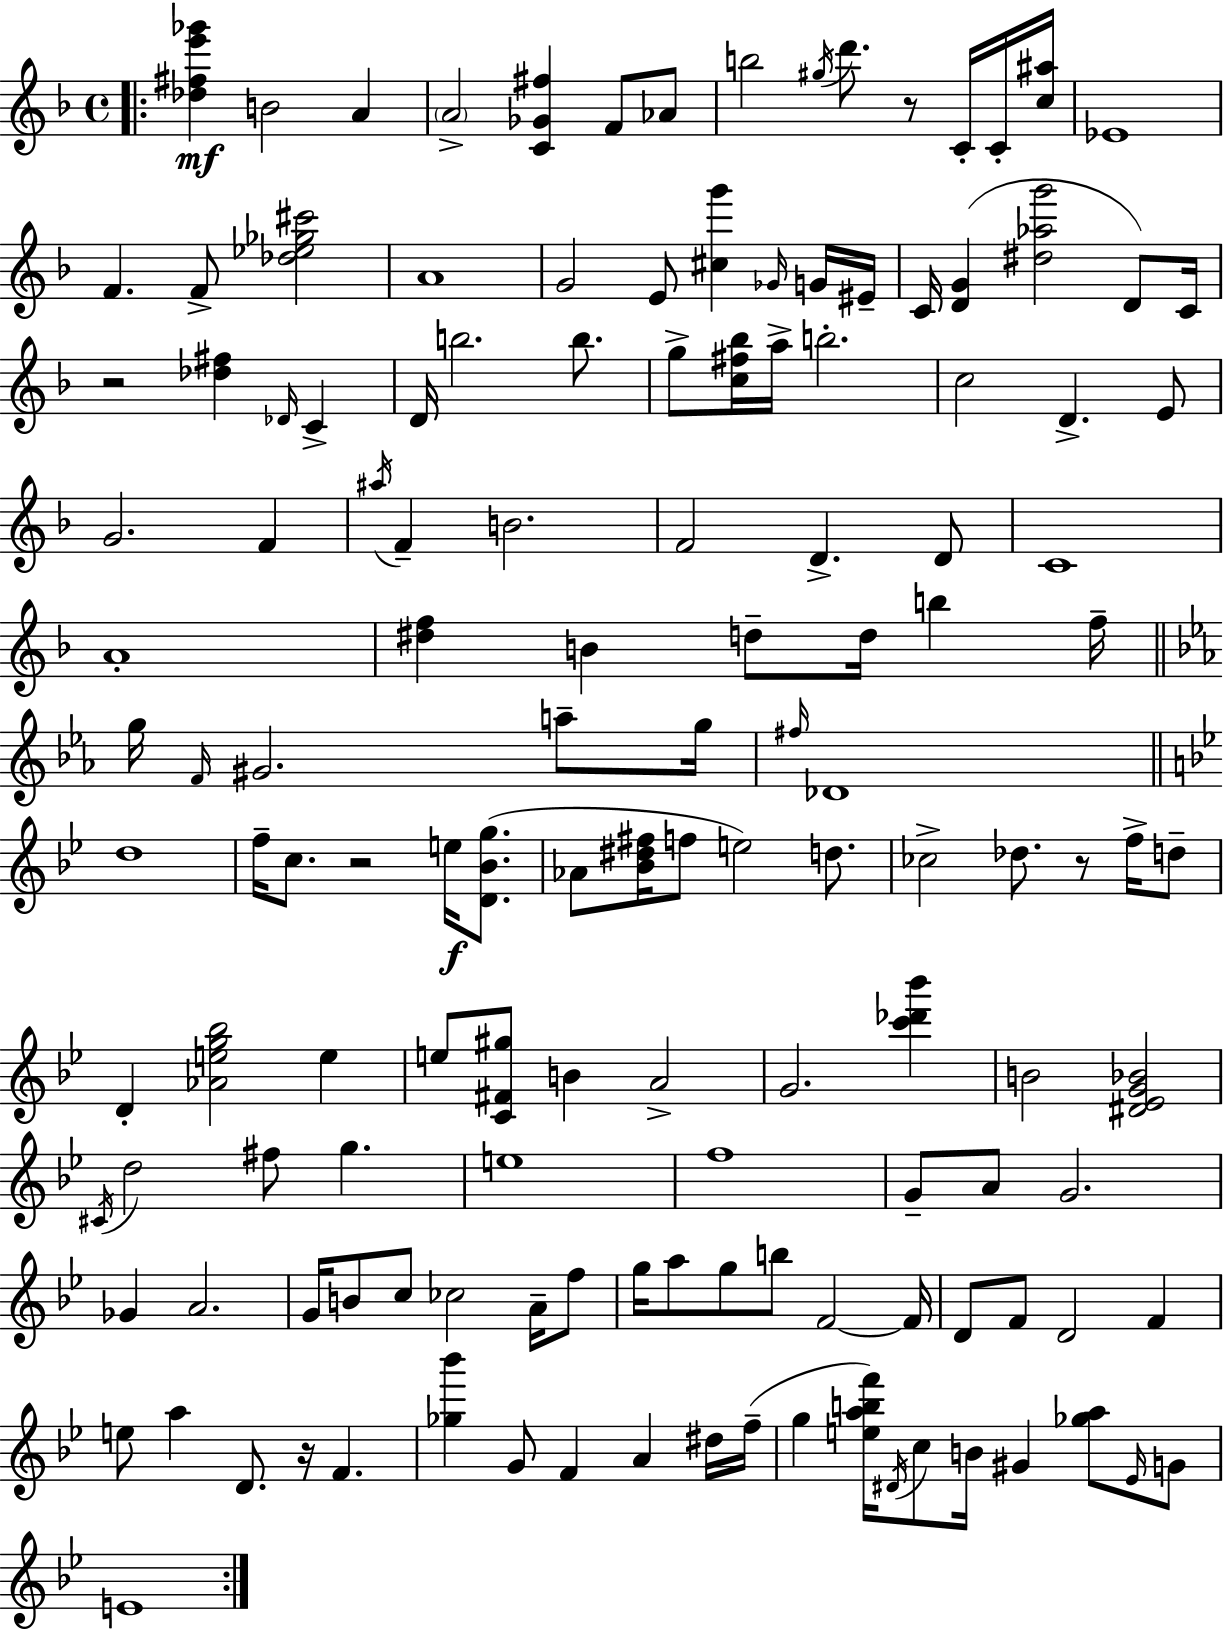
[Db5,F#5,E6,Gb6]/q B4/h A4/q A4/h [C4,Gb4,F#5]/q F4/e Ab4/e B5/h {G#5/s} D6/e. R/e C4/s C4/s [C5,A#5]/s Eb4/w F4/q. F4/e [Db5,Eb5,Gb5,C#6]/h A4/w G4/h E4/e [C#5,G6]/q {Gb4/s} G4/s E#4/s C4/s [D4,G4]/q [D#5,Ab5,G6]/h D4/e C4/s R/h [Db5,F#5]/q {Db4/s} C4/q D4/s B5/h. B5/e. G5/e [C5,F#5,Bb5]/s A5/s B5/h. C5/h D4/q. E4/e G4/h. F4/q {A#5/s} F4/q B4/h. F4/h D4/q. D4/e C4/w A4/w [D#5,F5]/q B4/q D5/e D5/s B5/q F5/s G5/s {F4/s} G#4/h. A5/e G5/s {F#5/s} Db4/w D5/w F5/s C5/e. R/h E5/s [D4,Bb4,G5]/e. Ab4/e [Bb4,D#5,F#5]/s F5/e E5/h D5/e. Cb5/h Db5/e. R/e F5/s D5/e D4/q [Ab4,E5,G5,Bb5]/h E5/q E5/e [C4,F#4,G#5]/e B4/q A4/h G4/h. [C6,Db6,Bb6]/q B4/h [D#4,Eb4,G4,Bb4]/h {C#4/s} D5/h F#5/e G5/q. E5/w F5/w G4/e A4/e G4/h. Gb4/q A4/h. G4/s B4/e C5/e Cb5/h A4/s F5/e G5/s A5/e G5/e B5/e F4/h F4/s D4/e F4/e D4/h F4/q E5/e A5/q D4/e. R/s F4/q. [Gb5,Bb6]/q G4/e F4/q A4/q D#5/s F5/s G5/q [E5,A5,B5,F6]/s {D#4/s} C5/e B4/s G#4/q [Gb5,A5]/e {Eb4/s} G4/e E4/w